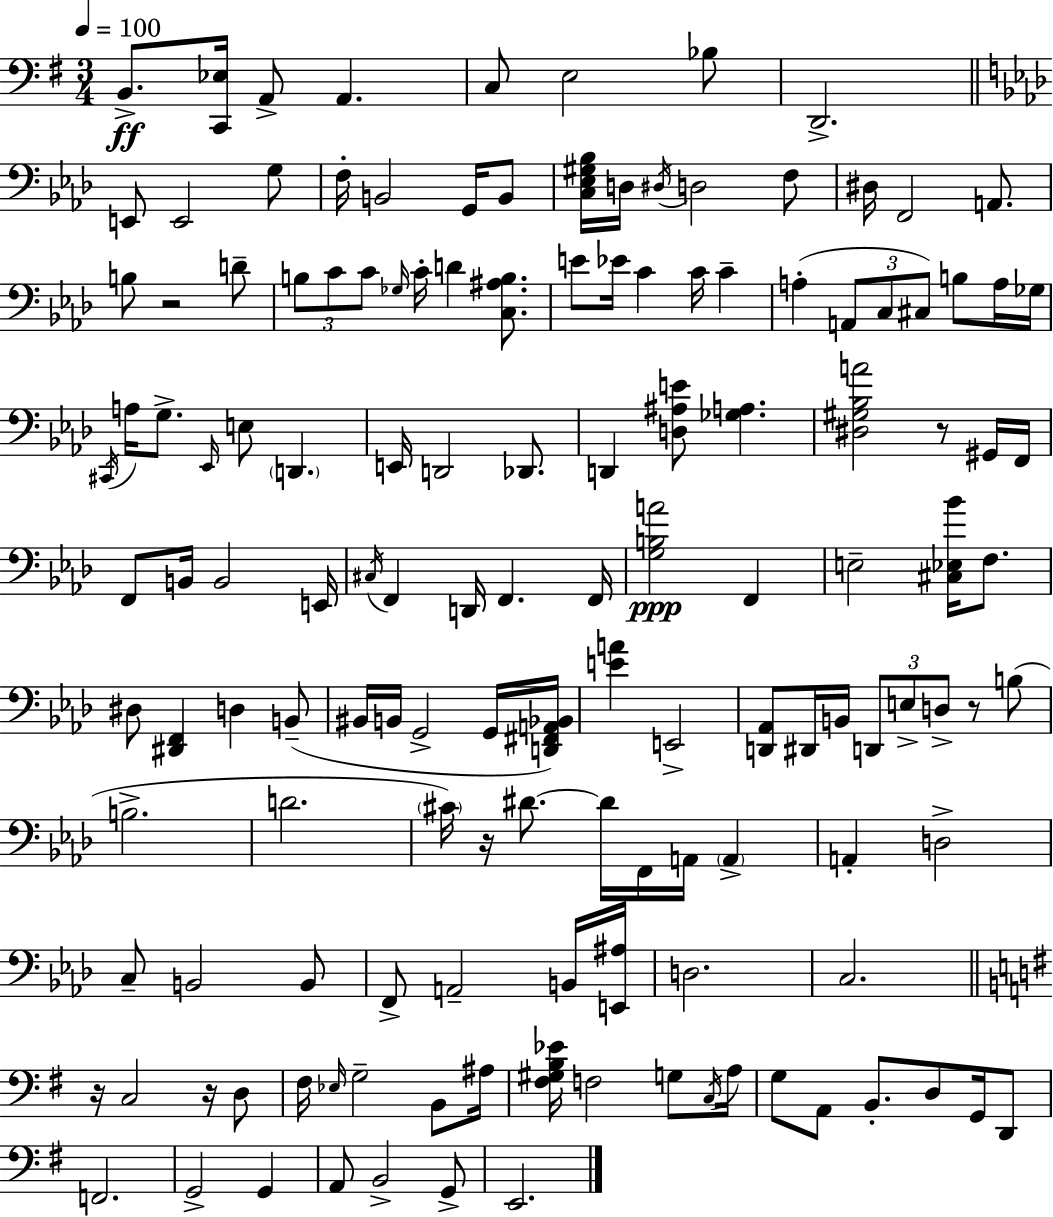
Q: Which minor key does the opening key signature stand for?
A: E minor